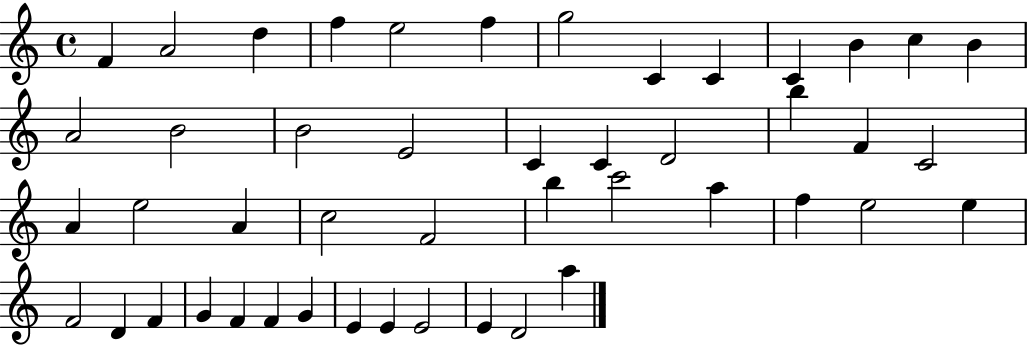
{
  \clef treble
  \time 4/4
  \defaultTimeSignature
  \key c \major
  f'4 a'2 d''4 | f''4 e''2 f''4 | g''2 c'4 c'4 | c'4 b'4 c''4 b'4 | \break a'2 b'2 | b'2 e'2 | c'4 c'4 d'2 | b''4 f'4 c'2 | \break a'4 e''2 a'4 | c''2 f'2 | b''4 c'''2 a''4 | f''4 e''2 e''4 | \break f'2 d'4 f'4 | g'4 f'4 f'4 g'4 | e'4 e'4 e'2 | e'4 d'2 a''4 | \break \bar "|."
}